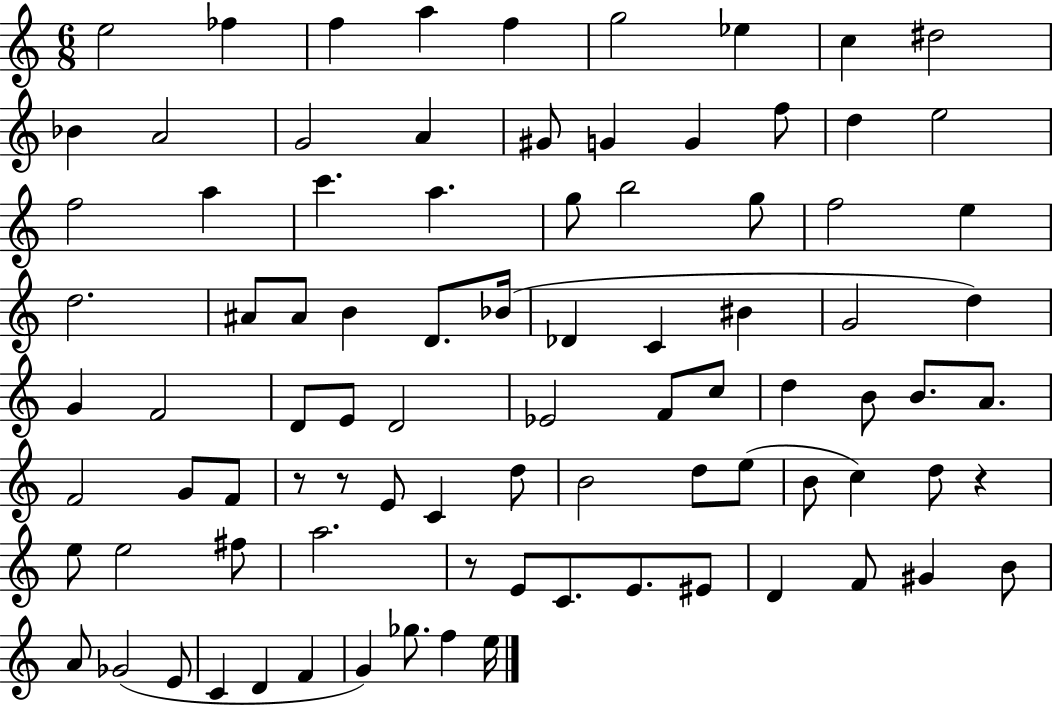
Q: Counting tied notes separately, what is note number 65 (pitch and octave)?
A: E5